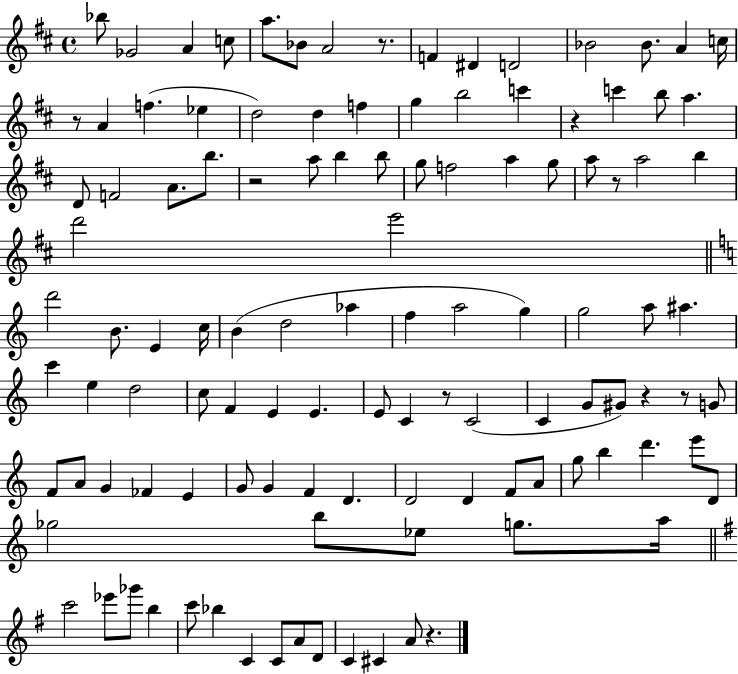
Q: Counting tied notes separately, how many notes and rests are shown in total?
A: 114